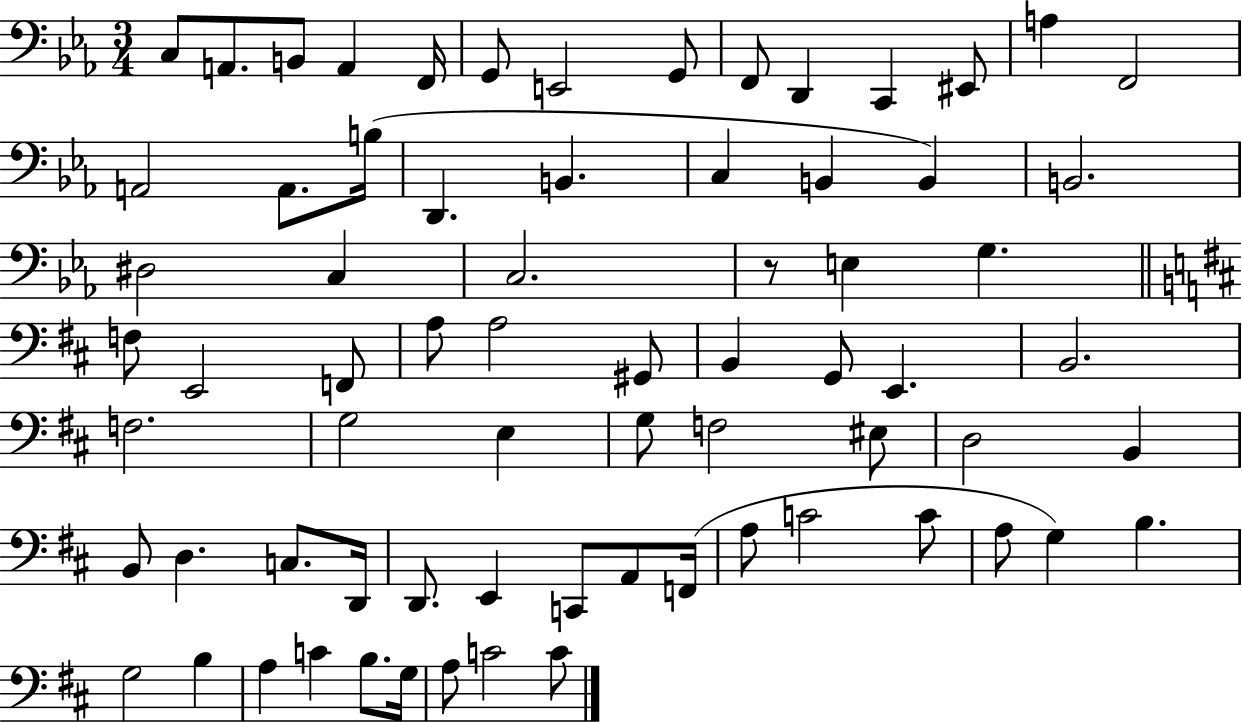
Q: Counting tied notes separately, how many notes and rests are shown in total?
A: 71